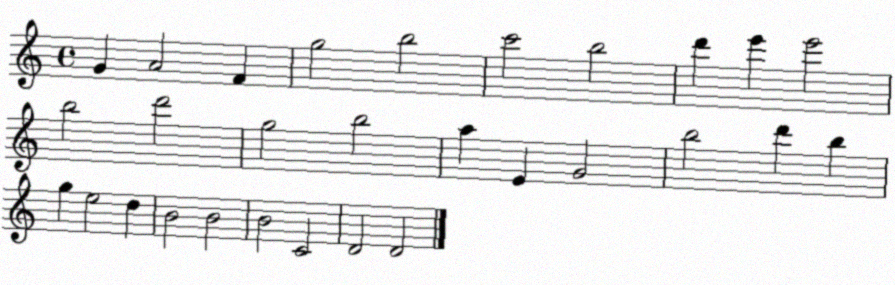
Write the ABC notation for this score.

X:1
T:
M:C
L:1/8
K:C
G2 A4 F2 | g4 b4 | c'4 b4 | d'2 e'2 e'4 |
b4 d'4 | g4 b4 | a2 E2 G4 | b4 d'2 b2 |
g2 e4 d2 | B4 B4 | B4 C4 | D4 D4 |]